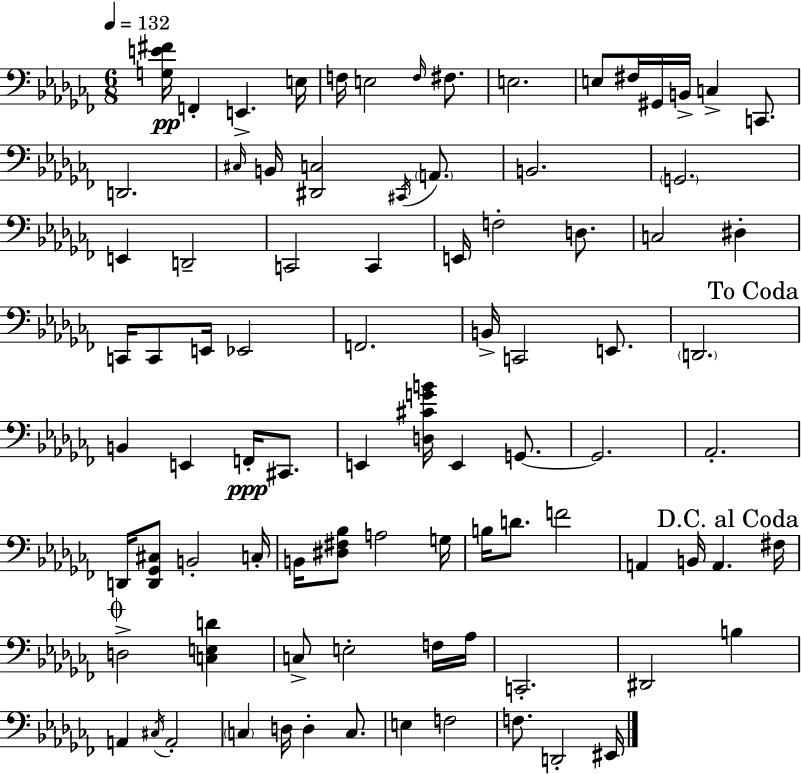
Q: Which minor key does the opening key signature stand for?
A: Ab minor